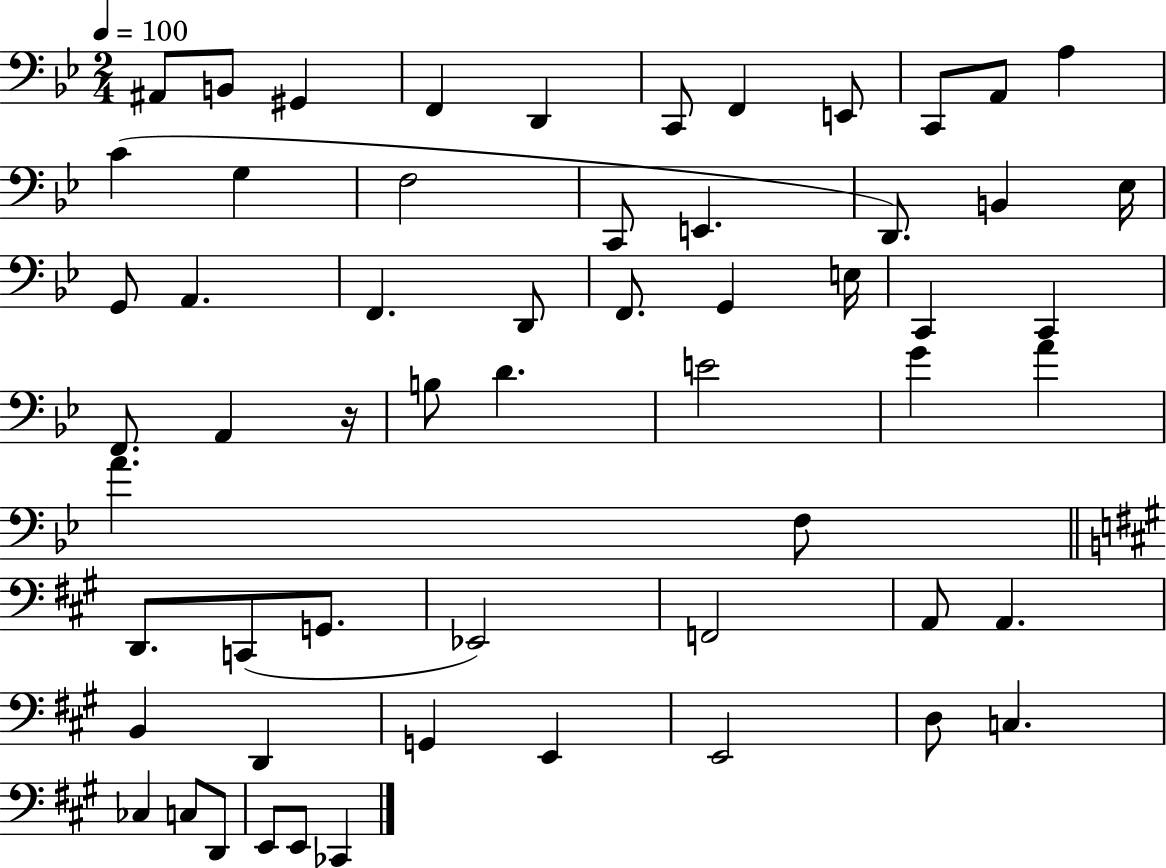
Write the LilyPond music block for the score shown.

{
  \clef bass
  \numericTimeSignature
  \time 2/4
  \key bes \major
  \tempo 4 = 100
  ais,8 b,8 gis,4 | f,4 d,4 | c,8 f,4 e,8 | c,8 a,8 a4 | \break c'4( g4 | f2 | c,8 e,4. | d,8.) b,4 ees16 | \break g,8 a,4. | f,4. d,8 | f,8. g,4 e16 | c,4 c,4 | \break f,8. a,4 r16 | b8 d'4. | e'2 | g'4 a'4 | \break a'4. f8 | \bar "||" \break \key a \major d,8. c,8( g,8. | ees,2) | f,2 | a,8 a,4. | \break b,4 d,4 | g,4 e,4 | e,2 | d8 c4. | \break ces4 c8 d,8 | e,8 e,8 ces,4 | \bar "|."
}